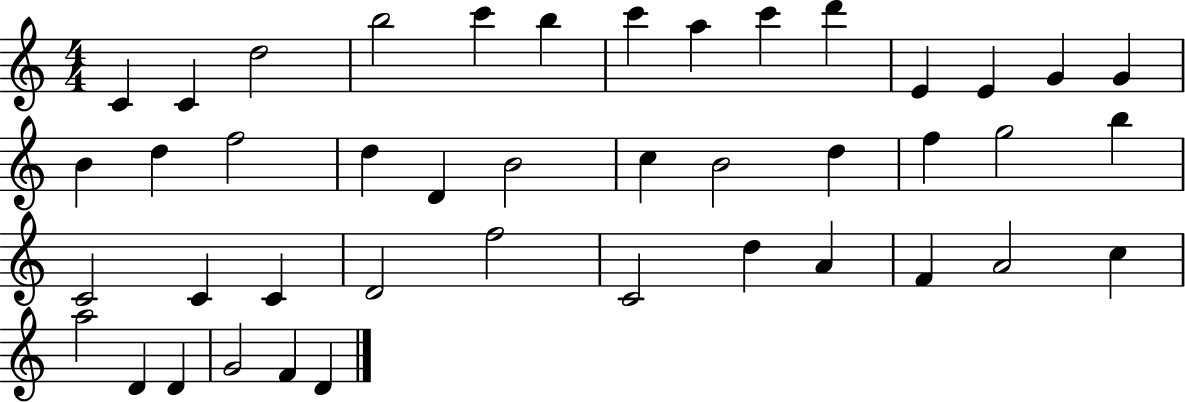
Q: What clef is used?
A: treble